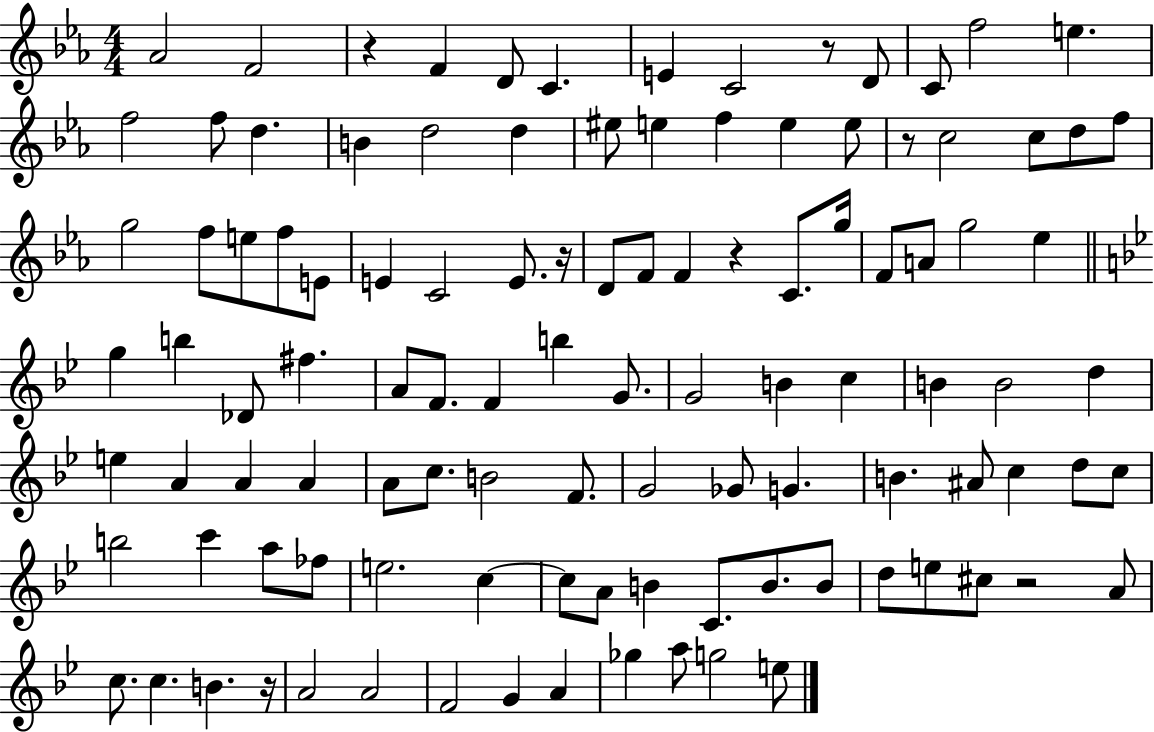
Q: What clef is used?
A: treble